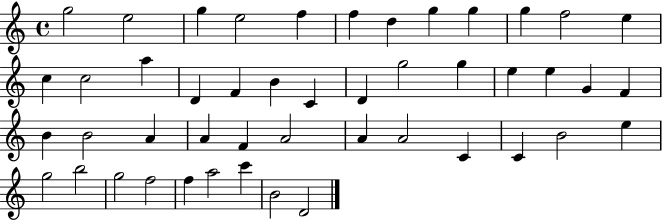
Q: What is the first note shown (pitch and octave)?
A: G5